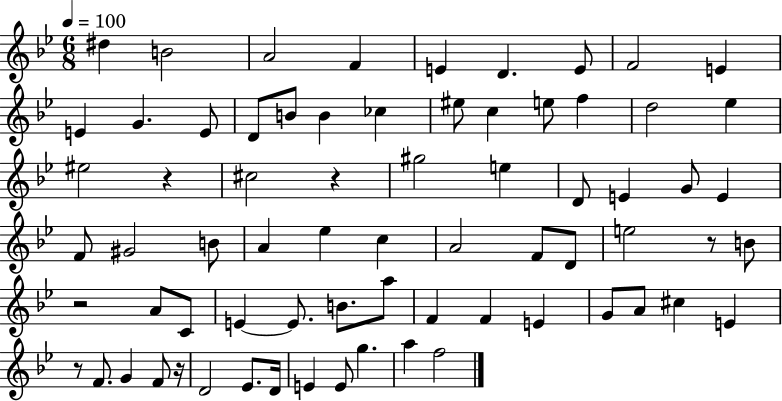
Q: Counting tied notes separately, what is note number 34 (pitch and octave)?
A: A4